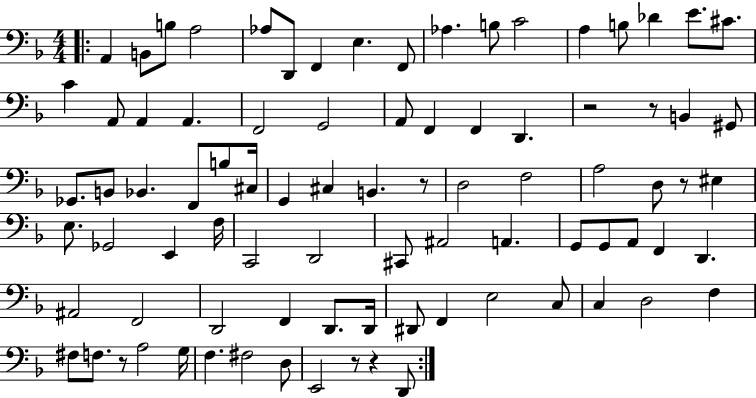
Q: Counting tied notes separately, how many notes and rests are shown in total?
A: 86